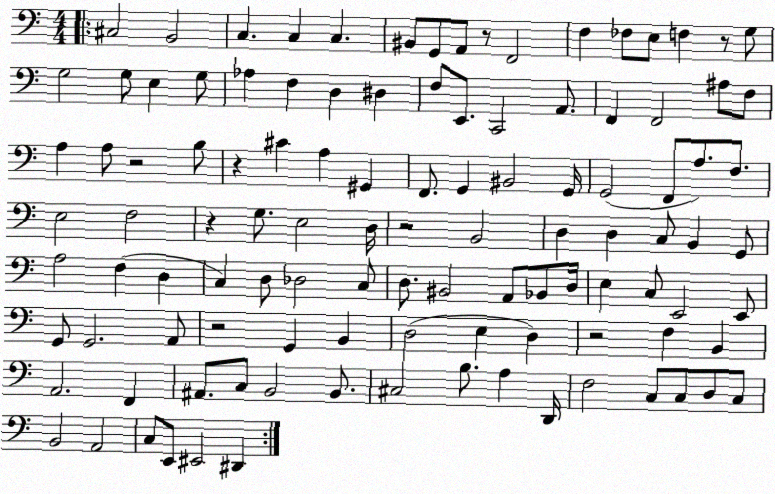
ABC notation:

X:1
T:
M:4/4
L:1/8
K:C clef=bass
|: ^C,4 B,,4 | C,3 C,2 C,3 | ^B,, G,, A,, z F,,4 | F,2 _F, E, =F,2 z G, |
G,4 G, E,2 G, | _A,2 F,2 D,2 ^D,2 | F, E,,3/2 C,,4 A,,3/2 | F,,2 F,,4 ^A, F, |
A,2 A, z4 B, | z2 ^C2 A,2 ^G,,2 | F,,3/2 G,,2 ^B,,4 G,,/2 | (G,,4 F,, A,3/2) F,3/2 |
E,4 F,4 | z2 G,3/2 E,4 D,/2 | z4 B,,4 | D,2 D,2 C, B,,2 G,, |
A,4 (F,2 D,2 | C,2) D, _D,4 C, | D,3/2 ^B,,4 A,, _B,, D,/2 | E,2 C, E,,4 E,, |
G,, G,,6 A,, | z4 G,,2 B,,2 | (D,4 E,2 D,2) | z4 F,2 B,,2 |
A,,6 F,,2 | ^A,,3/2 C, B,,4 B,,3/2 | ^C,4 B,3/2 A,2 D,,/2 | F,4 C, C, D, C, |
B,,4 A,,4 | C, E,, ^E,,4 ^D,,2 :|